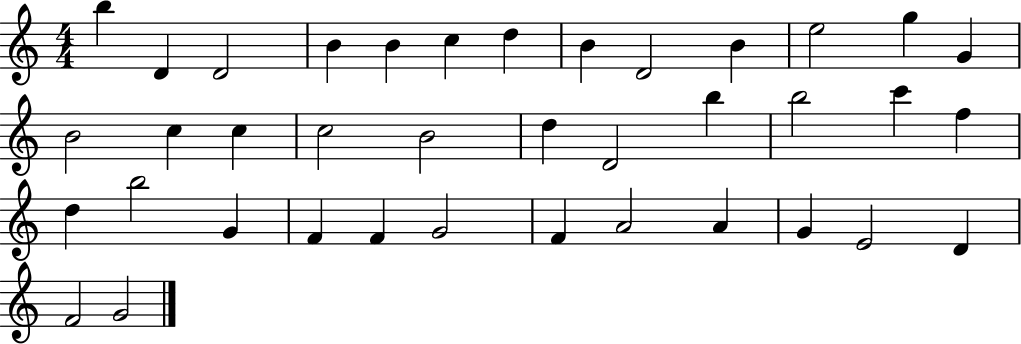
{
  \clef treble
  \numericTimeSignature
  \time 4/4
  \key c \major
  b''4 d'4 d'2 | b'4 b'4 c''4 d''4 | b'4 d'2 b'4 | e''2 g''4 g'4 | \break b'2 c''4 c''4 | c''2 b'2 | d''4 d'2 b''4 | b''2 c'''4 f''4 | \break d''4 b''2 g'4 | f'4 f'4 g'2 | f'4 a'2 a'4 | g'4 e'2 d'4 | \break f'2 g'2 | \bar "|."
}